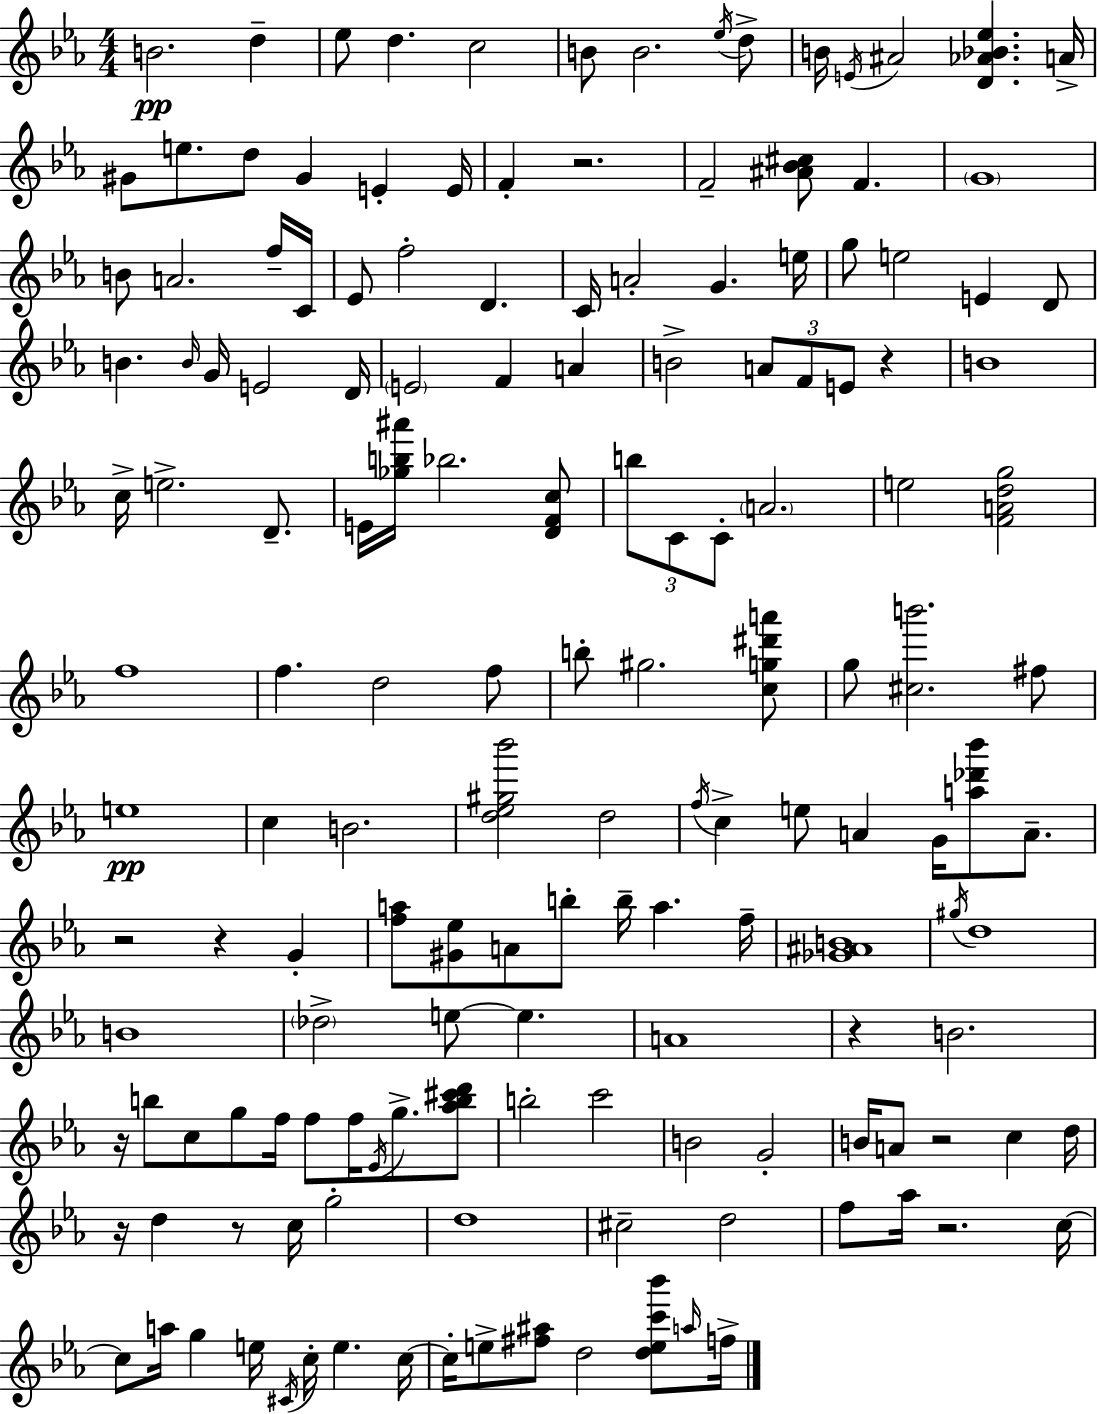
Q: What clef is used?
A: treble